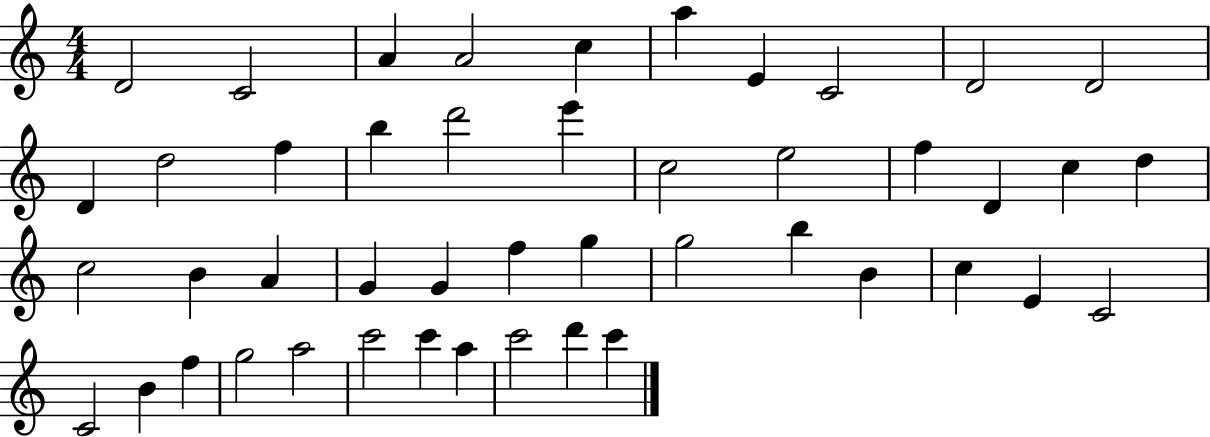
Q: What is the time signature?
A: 4/4